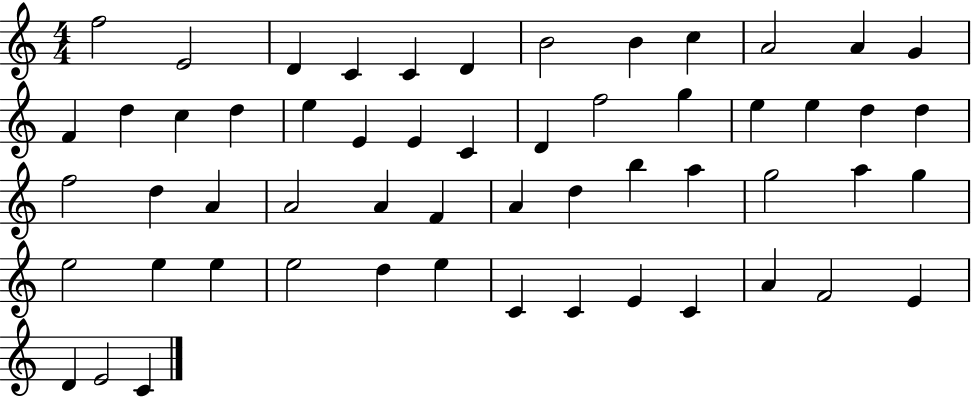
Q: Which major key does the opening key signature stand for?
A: C major